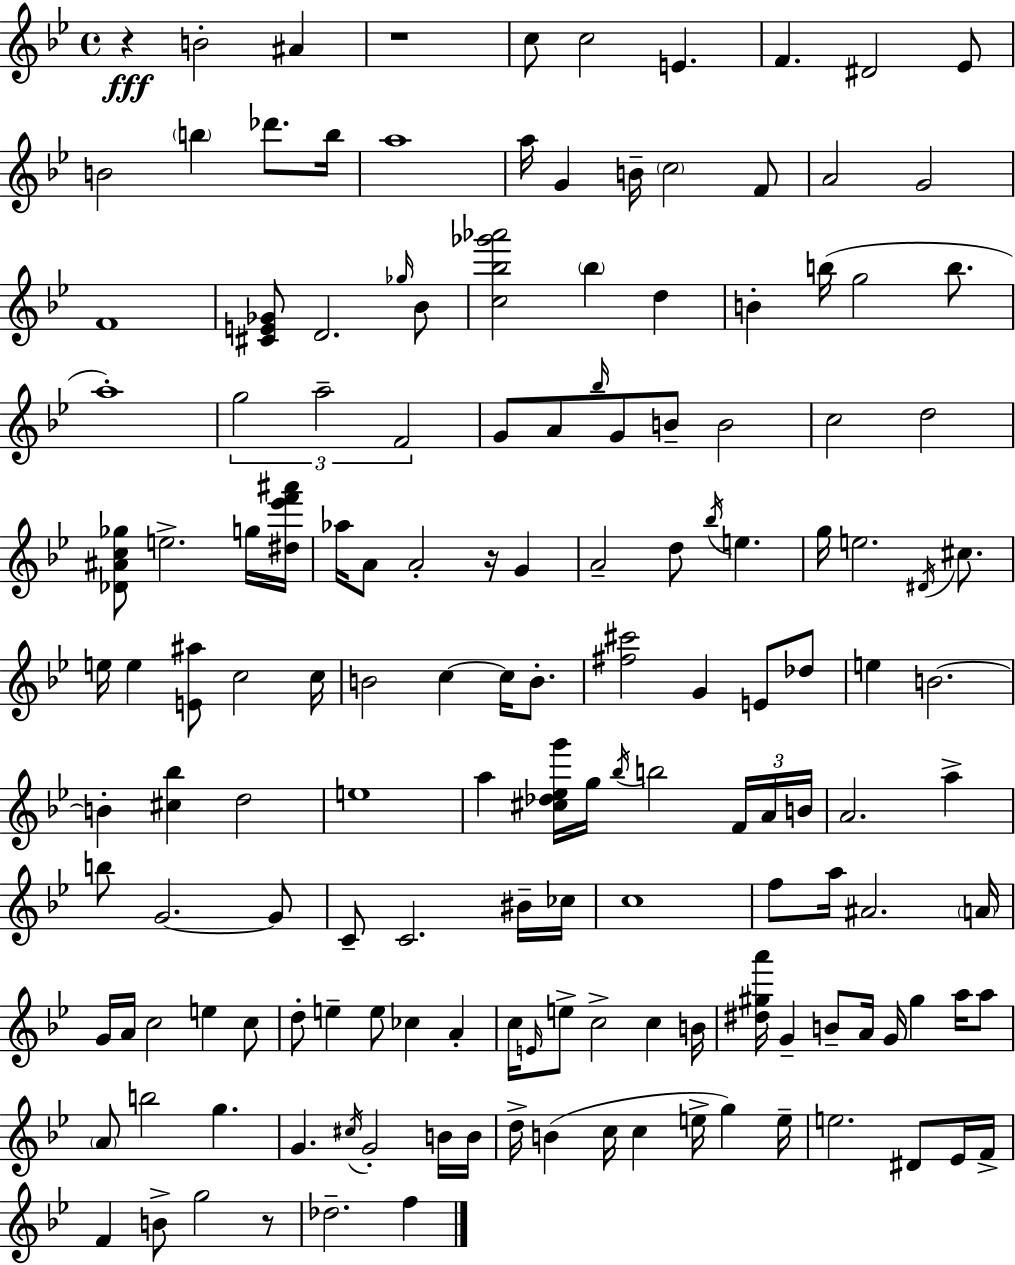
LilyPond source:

{
  \clef treble
  \time 4/4
  \defaultTimeSignature
  \key bes \major
  r4\fff b'2-. ais'4 | r1 | c''8 c''2 e'4. | f'4. dis'2 ees'8 | \break b'2 \parenthesize b''4 des'''8. b''16 | a''1 | a''16 g'4 b'16-- \parenthesize c''2 f'8 | a'2 g'2 | \break f'1 | <cis' e' ges'>8 d'2. \grace { ges''16 } bes'8 | <c'' bes'' ges''' aes'''>2 \parenthesize bes''4 d''4 | b'4-. b''16( g''2 b''8. | \break a''1-.) | \tuplet 3/2 { g''2 a''2-- f'2 } | g'8 a'8 \grace { bes''16 } g'8 b'8-- b'2 | c''2 d''2 | \break <des' ais' c'' ges''>8 e''2.-> g''16 <dis'' ees''' f''' ais'''>16 | aes''16 a'8 a'2-. r16 g'4 | a'2-- d''8 \acciaccatura { bes''16 } e''4. | g''16 e''2. \acciaccatura { dis'16 } cis''8. | \break e''16 e''4 <e' ais''>8 c''2 c''16 | b'2 c''4~ c''16 b'8.-. | <fis'' cis'''>2 g'4 e'8 des''8 | e''4 b'2.~ | \break b'4-. <cis'' bes''>4 d''2 | e''1 | a''4 <cis'' des'' ees'' g'''>16 g''16 \acciaccatura { bes''16 } b''2 \tuplet 3/2 { f'16 a'16 b'16 } | a'2. a''4-> | \break b''8 g'2.~ g'8 | c'8-- c'2. bis'16-- ces''16 | c''1 | f''8 a''16 ais'2. \parenthesize a'16 | \break g'16 a'16 c''2 e''4 c''8 | d''8-. e''4-- e''8 ces''4 a'4-. | c''16 \grace { e'16 } e''8-> c''2-> c''4 b'16 | <dis'' gis'' a'''>16 g'4-- b'8-- a'16 g'16 gis''4 a''16 a''8 | \break \parenthesize a'8 b''2 g''4. | g'4. \acciaccatura { cis''16 } g'2-. b'16 b'16 | d''16-> b'4( c''16 c''4 e''16-> g''4) e''16-- | e''2. dis'8 ees'16 f'16-> | \break f'4 b'8-> g''2 r8 | des''2.-- f''4 | \bar "|."
}